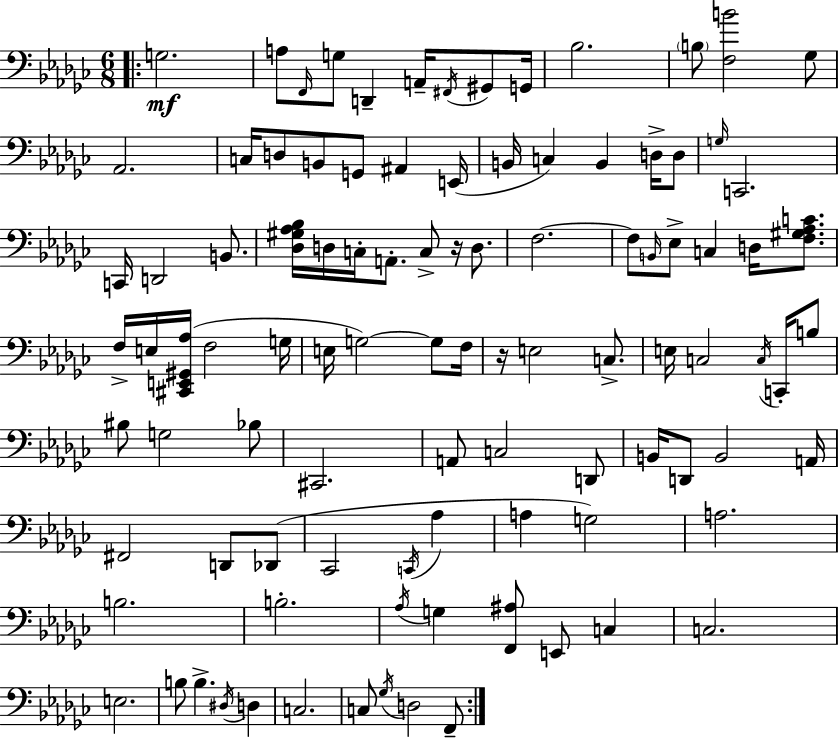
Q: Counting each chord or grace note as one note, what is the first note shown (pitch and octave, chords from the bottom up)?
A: G3